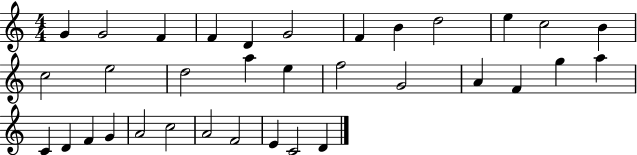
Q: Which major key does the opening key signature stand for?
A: C major